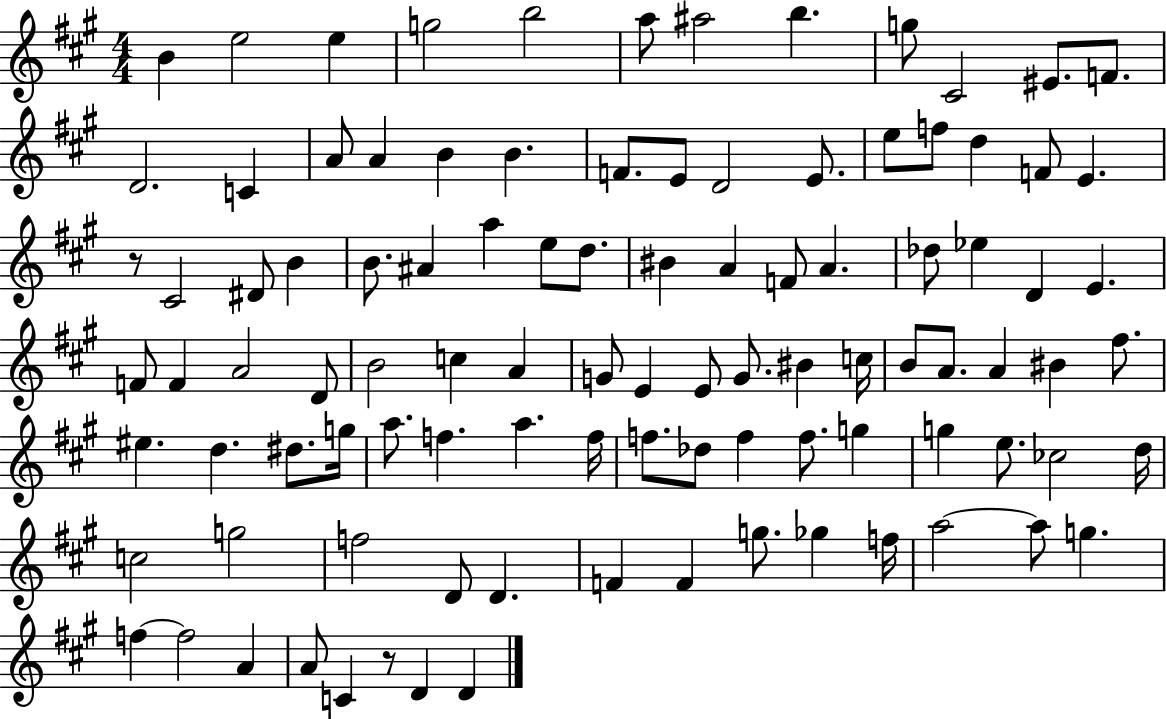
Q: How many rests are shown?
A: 2